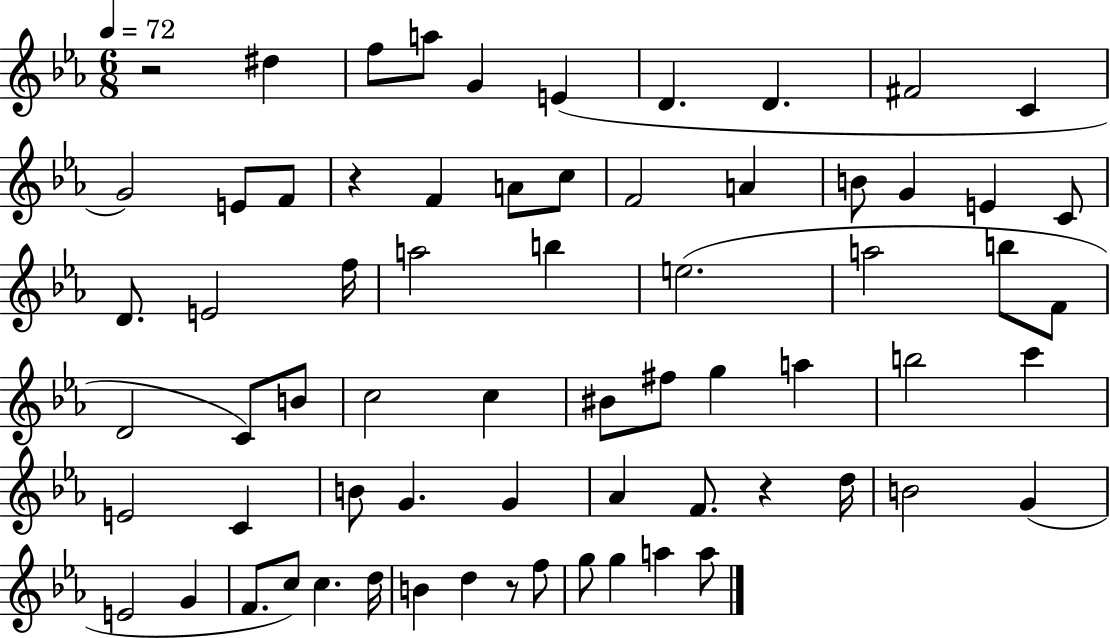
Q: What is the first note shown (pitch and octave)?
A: D#5